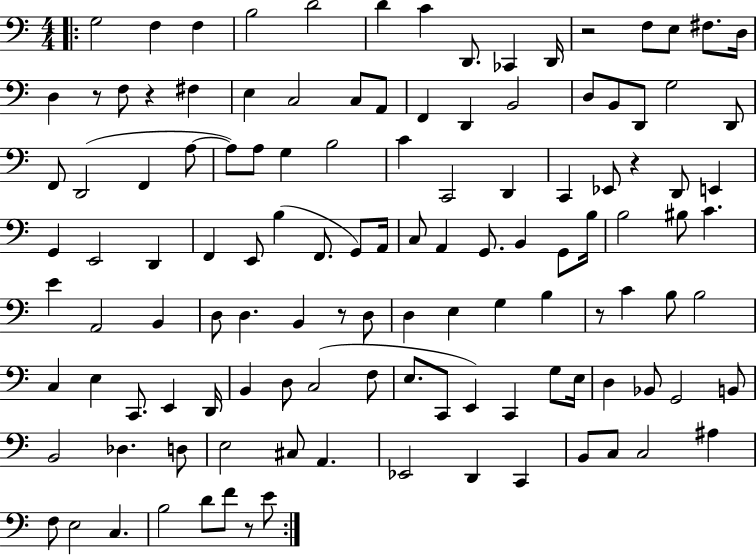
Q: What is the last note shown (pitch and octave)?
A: E4